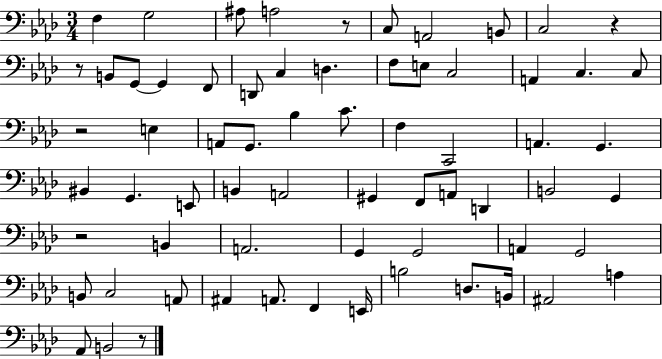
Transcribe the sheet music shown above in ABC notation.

X:1
T:
M:3/4
L:1/8
K:Ab clef=bass
F,2 G,4 | ^A, =A,4 z | C, =A,,4 =B,, | C,4 z2 |
z =B,, G,,- G,,2 F,, | =D,, C,2 =D,3 | F, =E, C,4 | =A,,2 C,3 C, |
z4 =E,2 | =A,, G,,3/2 B,2 C3/2 | F,2 C,,4 | =A,,3 G,,3 |
^B,,2 G,,3 =E,, | =B,,2 =A,,4 | ^G,,2 F,, =A,, =D,,2 | =B,,4 G,,2 |
z4 =B,,2 | =A,,6 | G,,2 G,,4 | =A,,2 G,,4 |
=B,, C,4 =A,, | ^A,,2 =A,,3/2 F,,2 =E,,/2 | =B,4 =D,3/2 =B,,/2 | ^A,,4 =A,2 |
A,, =B,,4 z |]